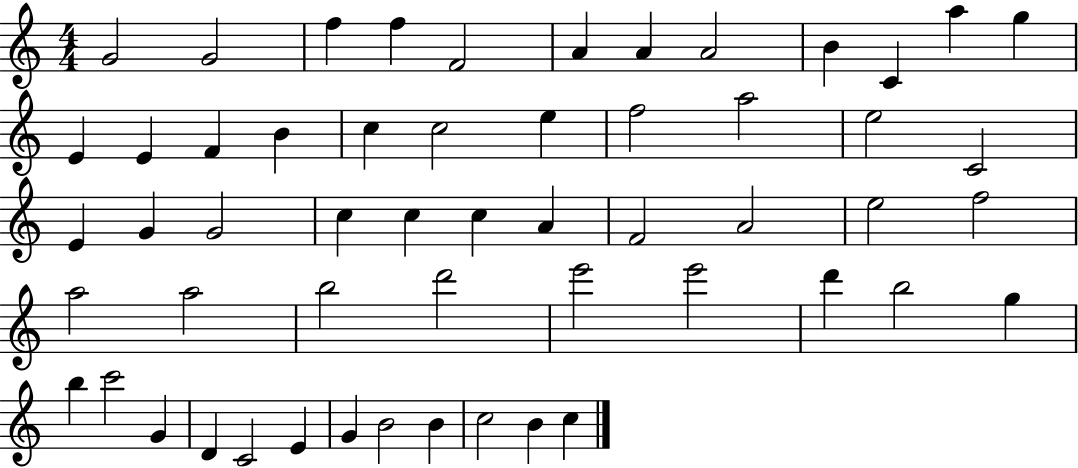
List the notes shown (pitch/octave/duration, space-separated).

G4/h G4/h F5/q F5/q F4/h A4/q A4/q A4/h B4/q C4/q A5/q G5/q E4/q E4/q F4/q B4/q C5/q C5/h E5/q F5/h A5/h E5/h C4/h E4/q G4/q G4/h C5/q C5/q C5/q A4/q F4/h A4/h E5/h F5/h A5/h A5/h B5/h D6/h E6/h E6/h D6/q B5/h G5/q B5/q C6/h G4/q D4/q C4/h E4/q G4/q B4/h B4/q C5/h B4/q C5/q